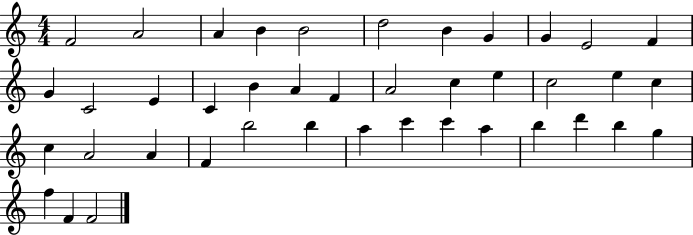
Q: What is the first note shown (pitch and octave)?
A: F4